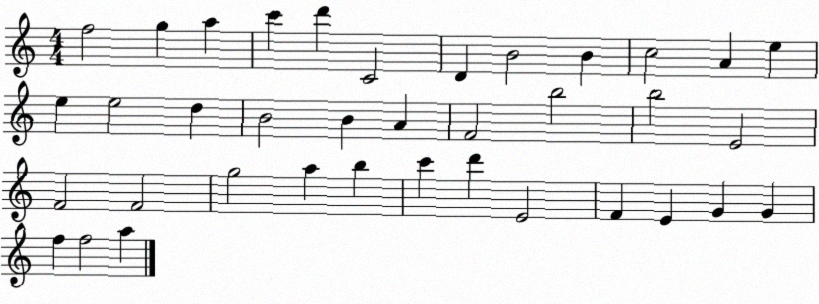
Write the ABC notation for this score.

X:1
T:
M:4/4
L:1/8
K:C
f4 g2 a2 | c'2 d'2 C4 | D2 B4 B2 | c4 A2 e2 |
e2 e4 d2 | B4 B2 A2 | F4 b4 | b4 E4 |
F4 F4 | g4 a2 b2 | c'2 d'2 E4 | F2 E2 G2 G2 |
f2 f4 a2 |]